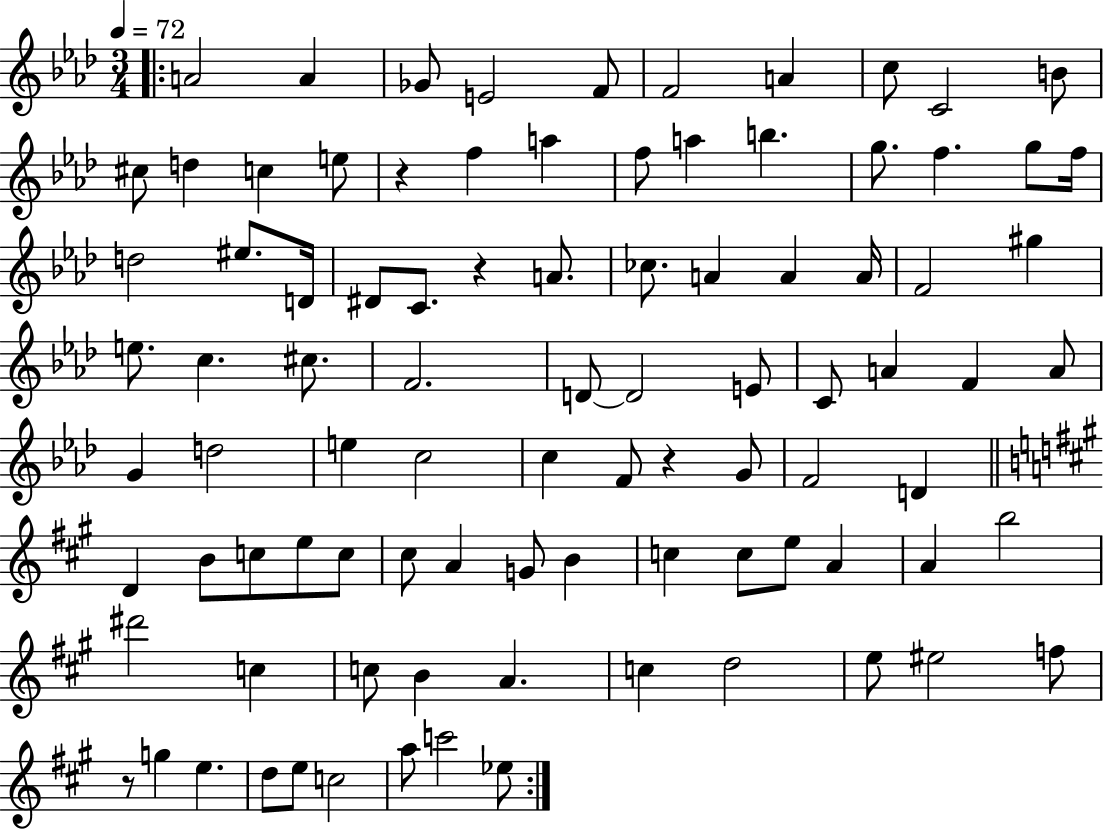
A4/h A4/q Gb4/e E4/h F4/e F4/h A4/q C5/e C4/h B4/e C#5/e D5/q C5/q E5/e R/q F5/q A5/q F5/e A5/q B5/q. G5/e. F5/q. G5/e F5/s D5/h E#5/e. D4/s D#4/e C4/e. R/q A4/e. Cb5/e. A4/q A4/q A4/s F4/h G#5/q E5/e. C5/q. C#5/e. F4/h. D4/e D4/h E4/e C4/e A4/q F4/q A4/e G4/q D5/h E5/q C5/h C5/q F4/e R/q G4/e F4/h D4/q D4/q B4/e C5/e E5/e C5/e C#5/e A4/q G4/e B4/q C5/q C5/e E5/e A4/q A4/q B5/h D#6/h C5/q C5/e B4/q A4/q. C5/q D5/h E5/e E#5/h F5/e R/e G5/q E5/q. D5/e E5/e C5/h A5/e C6/h Eb5/e